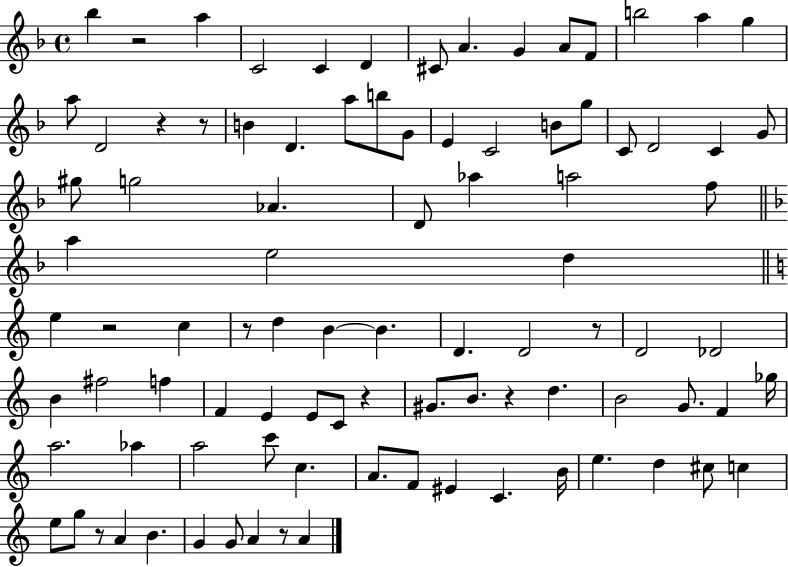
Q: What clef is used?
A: treble